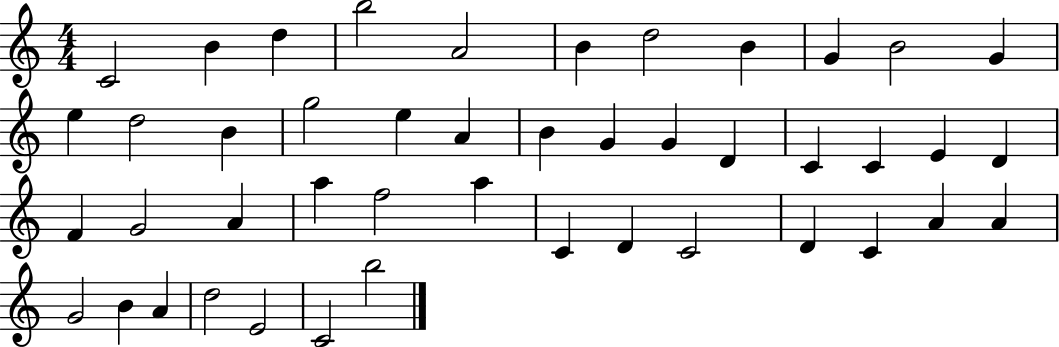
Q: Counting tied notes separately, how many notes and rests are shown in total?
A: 45